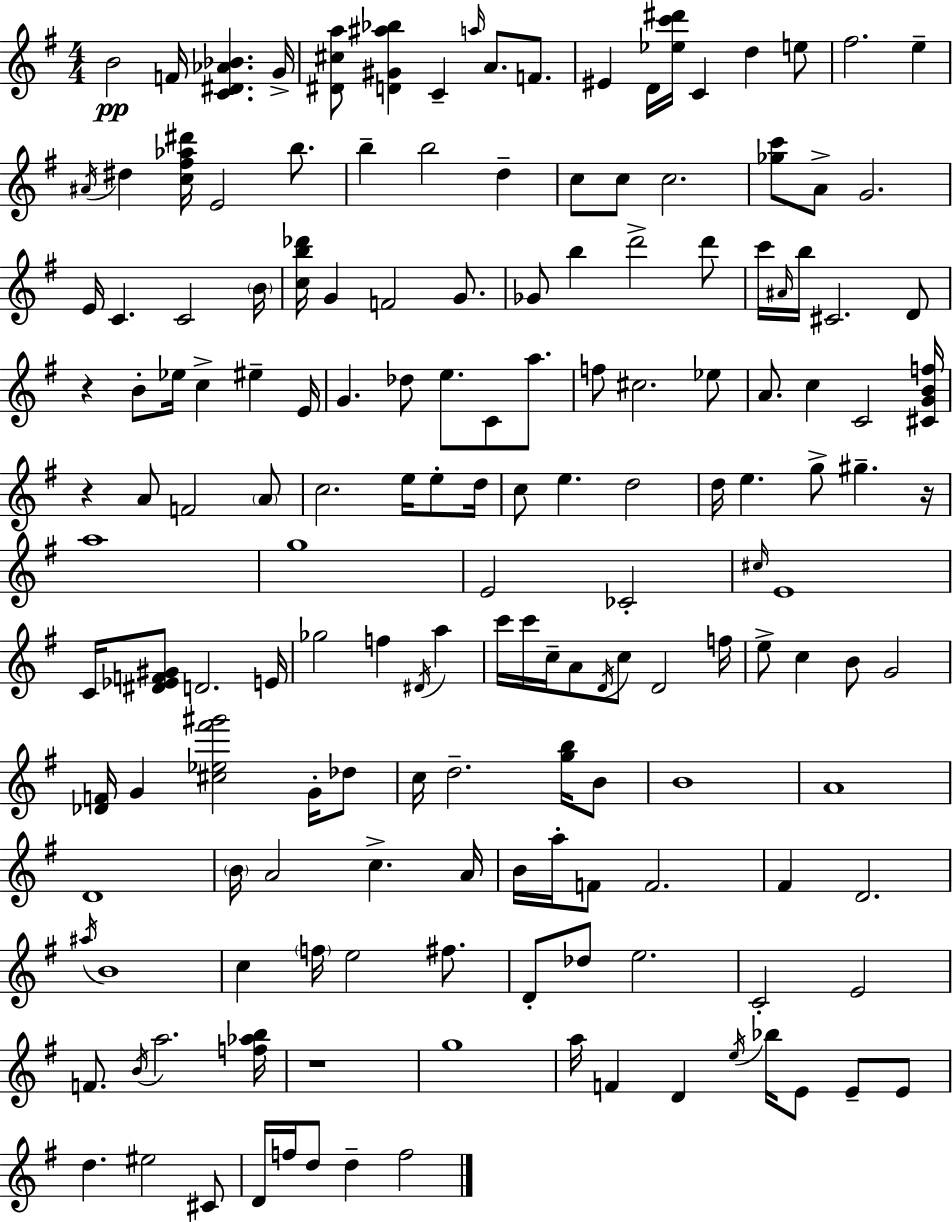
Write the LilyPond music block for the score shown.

{
  \clef treble
  \numericTimeSignature
  \time 4/4
  \key e \minor
  b'2\pp f'16 <c' dis' aes' bes'>4. g'16-> | <dis' cis'' a''>8 <d' gis' ais'' bes''>4 c'4-- \grace { a''16 } a'8. f'8. | eis'4 d'16 <ees'' c''' dis'''>16 c'4 d''4 e''8 | fis''2. e''4-- | \break \acciaccatura { ais'16 } dis''4 <c'' fis'' aes'' dis'''>16 e'2 b''8. | b''4-- b''2 d''4-- | c''8 c''8 c''2. | <ges'' c'''>8 a'8-> g'2. | \break e'16 c'4. c'2 \parenthesize b'16 | <c'' b'' des'''>16 g'4 f'2 g'8. | ges'8 b''4 d'''2-> d'''8 | c'''16 \grace { ais'16 } b''16 cis'2. d'8 | \break r4 b'8-. ees''16 c''4-> eis''4-- e'16 | g'4. des''8 e''8. c'8 a''8. | f''8 cis''2. ees''8 | a'8. c''4 c'2 <cis' g' b' f''>16 | \break r4 a'8 f'2 \parenthesize a'8 | c''2. e''16 e''8-. d''16 | c''8 e''4. d''2 | d''16 e''4. g''8-> gis''4.-- r16 | \break a''1 | g''1 | e'2 ces'2-. | \grace { cis''16 } e'1 | \break c'16 <dis' ees' f' gis'>8 d'2. e'16 | ges''2 f''4 \acciaccatura { dis'16 } a''4 | c'''16 c'''16 c''16-- a'8 \acciaccatura { d'16 } c''8 d'2 f''16 | e''8-> c''4 b'8 g'2 | \break <des' f'>16 g'4 <cis'' ees'' fis''' gis'''>2 g'16-. des''8 | c''16 d''2.-- <g'' b''>16 b'8 | b'1 | a'1 | \break d'1 | \parenthesize b'16 a'2 c''4.-> a'16 | b'16 a''16-. f'8 f'2. | fis'4 d'2. | \break \acciaccatura { ais''16 } b'1 | c''4 \parenthesize f''16 e''2 fis''8. | d'8-. des''8 e''2. | c'2-. e'2 | \break f'8. \acciaccatura { b'16 } a''2. <f'' aes'' b''>16 | r1 | g''1 | a''16 f'4 d'4 \acciaccatura { e''16 } bes''16 e'8 e'8-- e'8 | \break d''4. eis''2 cis'8 | d'16 f''16 d''8 d''4-- f''2 | \bar "|."
}